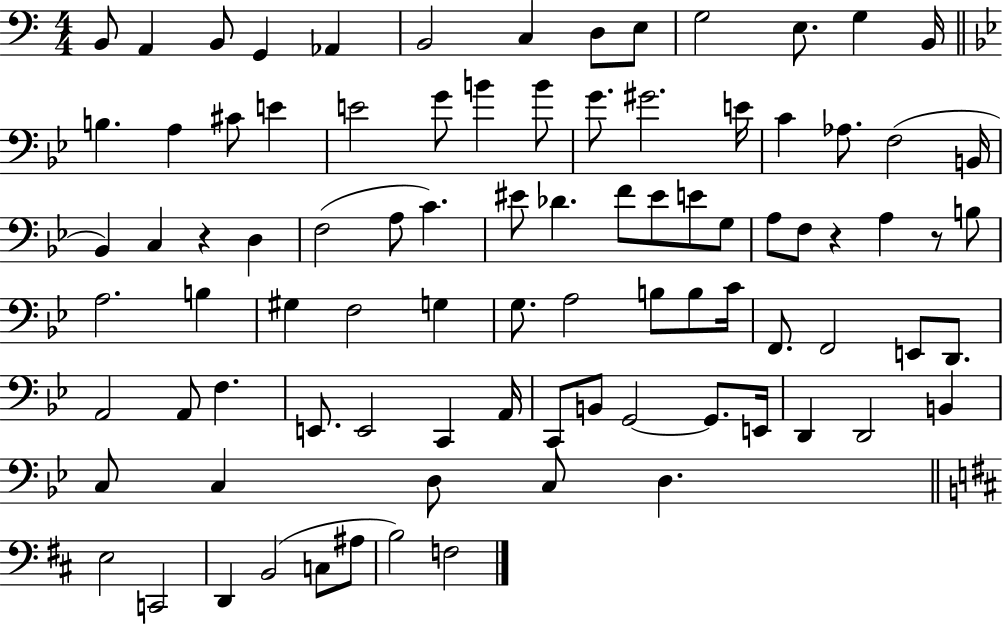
{
  \clef bass
  \numericTimeSignature
  \time 4/4
  \key c \major
  b,8 a,4 b,8 g,4 aes,4 | b,2 c4 d8 e8 | g2 e8. g4 b,16 | \bar "||" \break \key g \minor b4. a4 cis'8 e'4 | e'2 g'8 b'4 b'8 | g'8. gis'2. e'16 | c'4 aes8. f2( b,16 | \break bes,4) c4 r4 d4 | f2( a8 c'4.) | eis'8 des'4. f'8 eis'8 e'8 g8 | a8 f8 r4 a4 r8 b8 | \break a2. b4 | gis4 f2 g4 | g8. a2 b8 b8 c'16 | f,8. f,2 e,8 d,8. | \break a,2 a,8 f4. | e,8. e,2 c,4 a,16 | c,8 b,8 g,2~ g,8. e,16 | d,4 d,2 b,4 | \break c8 c4 d8 c8 d4. | \bar "||" \break \key d \major e2 c,2 | d,4 b,2( c8 ais8 | b2) f2 | \bar "|."
}